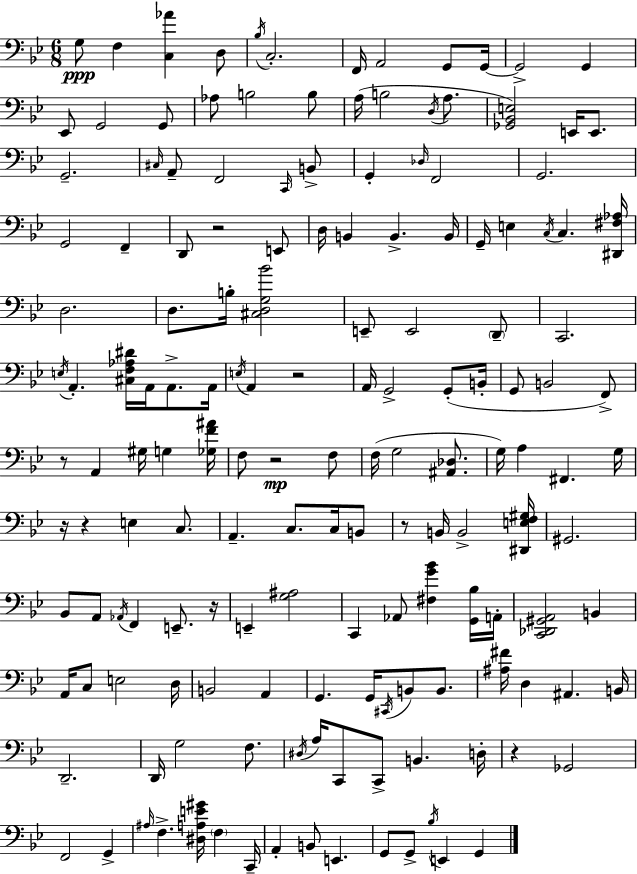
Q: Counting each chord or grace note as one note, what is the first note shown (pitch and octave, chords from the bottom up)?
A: G3